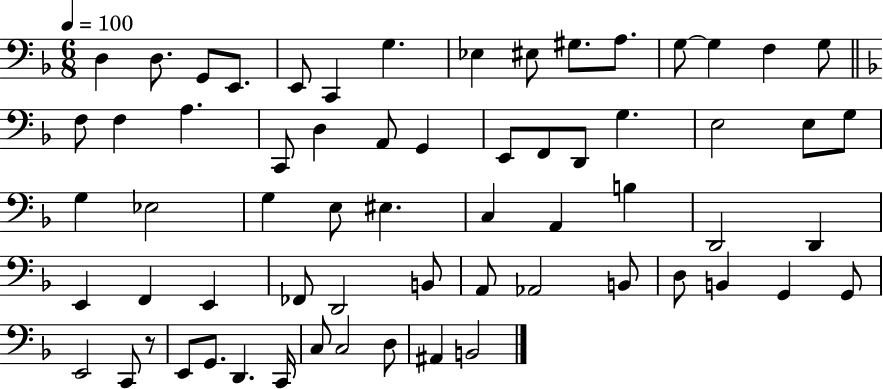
{
  \clef bass
  \numericTimeSignature
  \time 6/8
  \key f \major
  \tempo 4 = 100
  d4 d8. g,8 e,8. | e,8 c,4 g4. | ees4 eis8 gis8. a8. | g8~ g4 f4 g8 | \break \bar "||" \break \key d \minor f8 f4 a4. | c,8 d4 a,8 g,4 | e,8 f,8 d,8 g4. | e2 e8 g8 | \break g4 ees2 | g4 e8 eis4. | c4 a,4 b4 | d,2 d,4 | \break e,4 f,4 e,4 | fes,8 d,2 b,8 | a,8 aes,2 b,8 | d8 b,4 g,4 g,8 | \break e,2 c,8 r8 | e,8 g,8. d,4. c,16 | c8 c2 d8 | ais,4 b,2 | \break \bar "|."
}